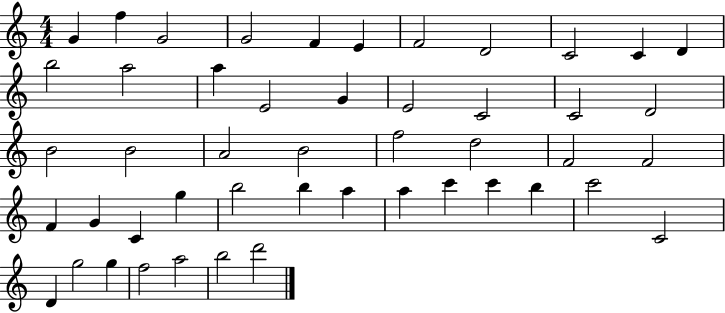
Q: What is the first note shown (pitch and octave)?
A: G4